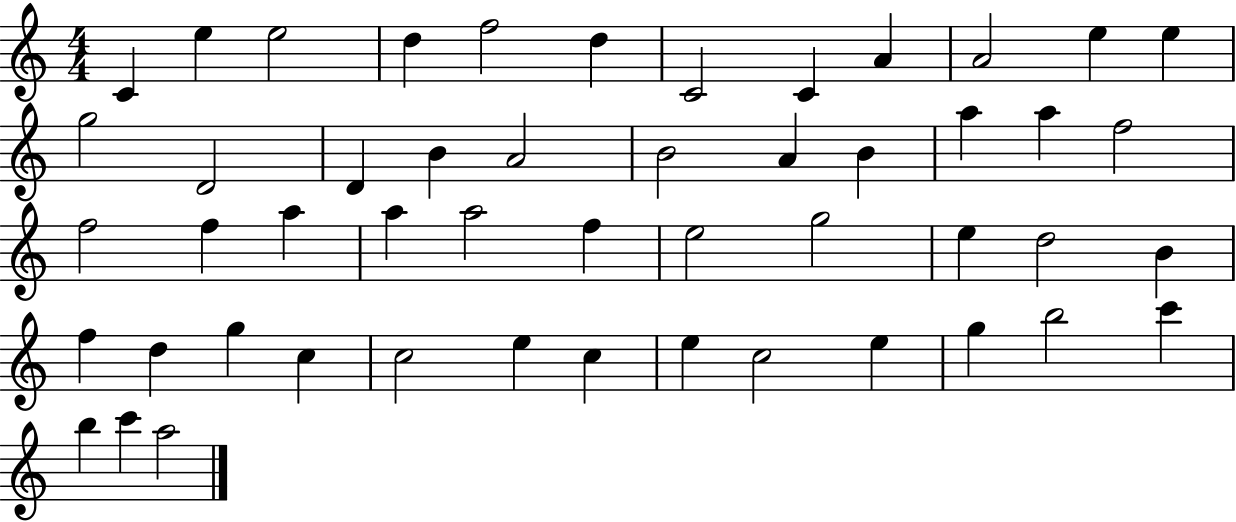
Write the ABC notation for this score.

X:1
T:
M:4/4
L:1/8
K:C
C2 e2 e4 | d2 f4 d2 | C4 C2 A2 | A4 e2 e2 |
g4 D4 | D2 B2 A4 | B4 A2 B2 | a2 a2 f4 |
f4 f2 a2 | a2 a4 f2 | e4 g4 | e2 d4 B2 |
f2 d2 g2 c2 | c4 e2 c2 | e2 c4 e2 | g2 b4 c'2 |
b2 c'2 a4 |]